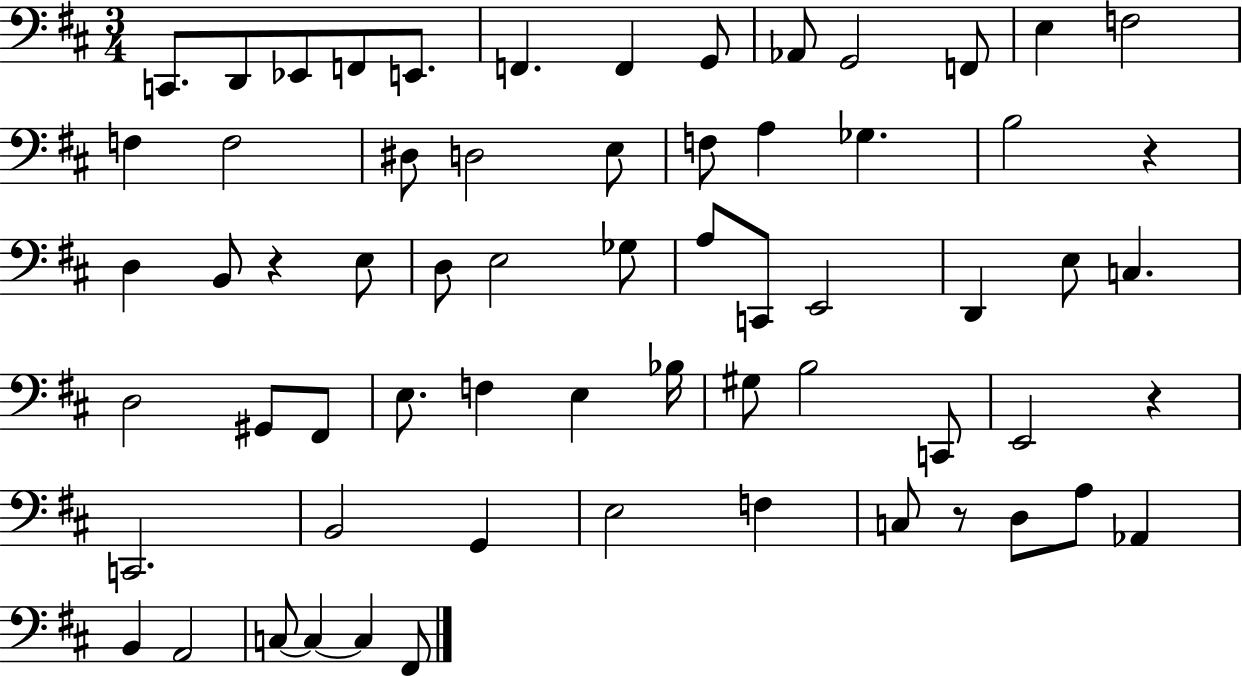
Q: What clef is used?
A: bass